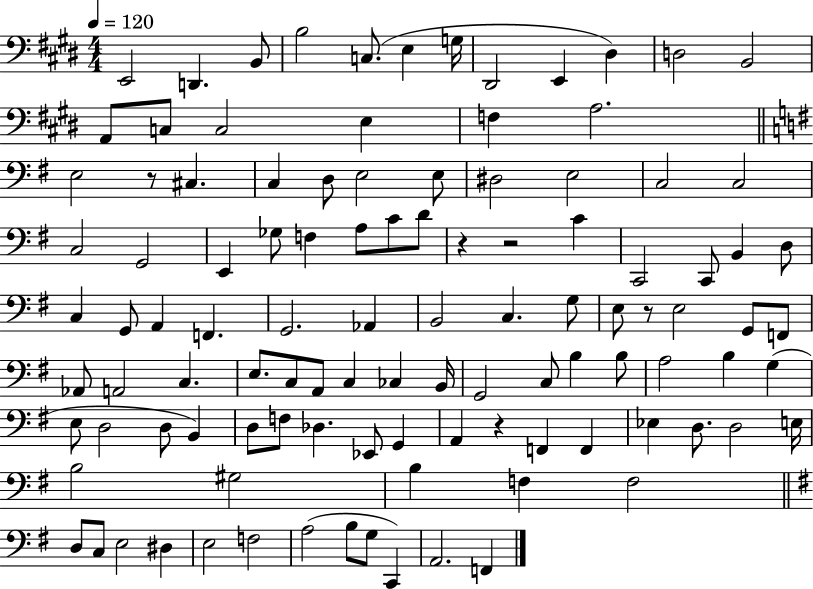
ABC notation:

X:1
T:
M:4/4
L:1/8
Q:1/4=120
K:E clef=bass
E,,4 =D,,3 B,, | B,4 (=C,3/2 E,2 =G,/2 | D,,4 E,,2 D,2) | =D,4 B,,4 |
A,, =C, =C,4 E,2 | =F,2 A,6 ||
K:Em clef=bass
E,4 z ^C,3 | C,2 D, E,4 E, | ^D,4 E,4 | C,4 C,4 |
C,4 G,,4 | E,,2 _G, =F,2 A, C D | z2 z4 C2 | C,,4 C,, B,,2 D, |
C,2 G,, A,,2 =F,,3 | G,,6 _A,,2 | B,,4 C,3 G, | E, z E,4 G,, =F,, |
_A,, =A,,4 C,3 | E,3/2 C, A,, C,2 _C,2 B,,/2 | G,,4 C, B,2 B, | A,4 B,2 (G,2 |
E, D,4 D, B,,2) | D, =F, _D,3 _E,, G,,2 | A,,2 z2 =F,,2 =F,,2 | _E,2 D,3/2 D,4 =E,/2 |
B,4 ^G,4 | B,2 =F,2 =F,4 ||
K:G clef=bass
D, C, E,4 ^D,2 | E,4 =F,4 | (A,4 B, G, C,,2) | A,,6 =F,,2 |]